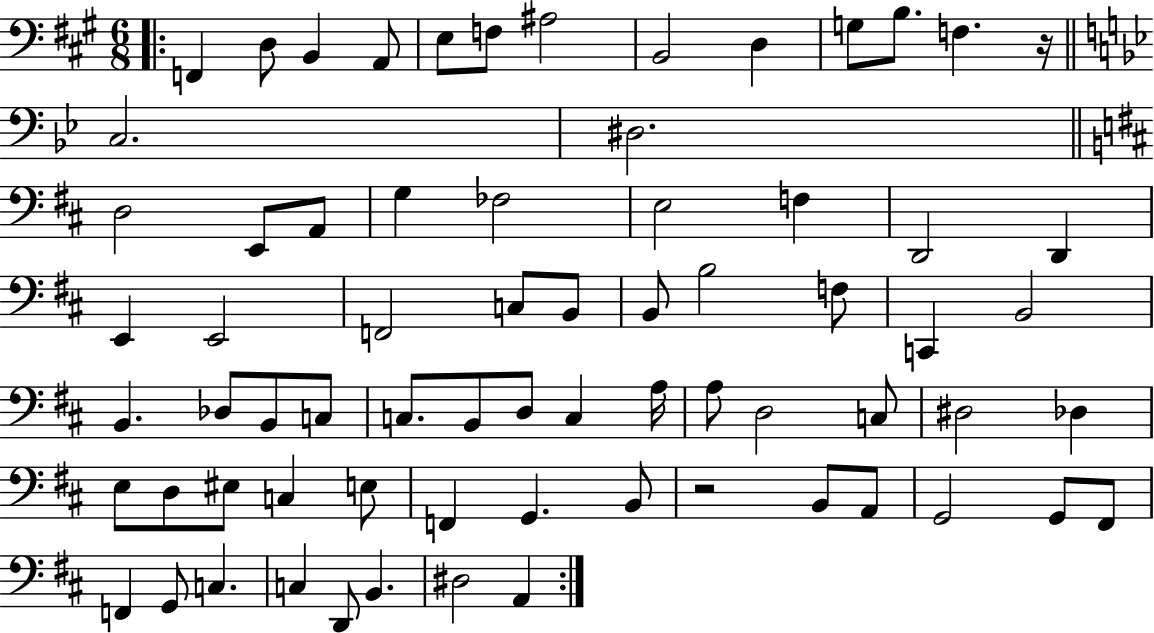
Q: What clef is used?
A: bass